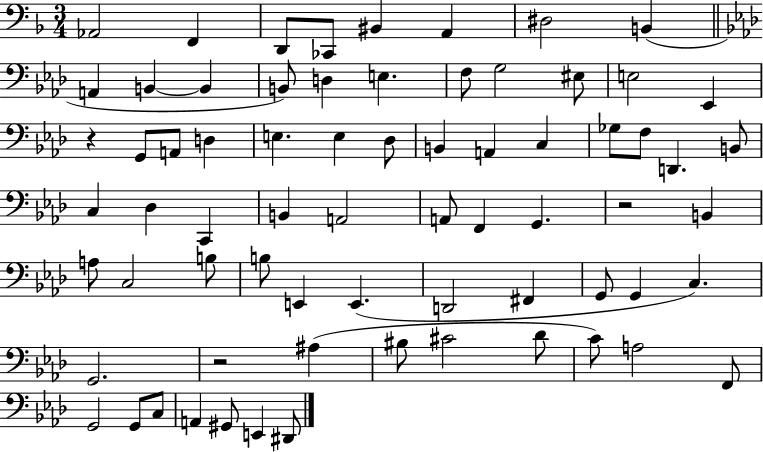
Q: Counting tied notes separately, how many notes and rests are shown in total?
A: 70